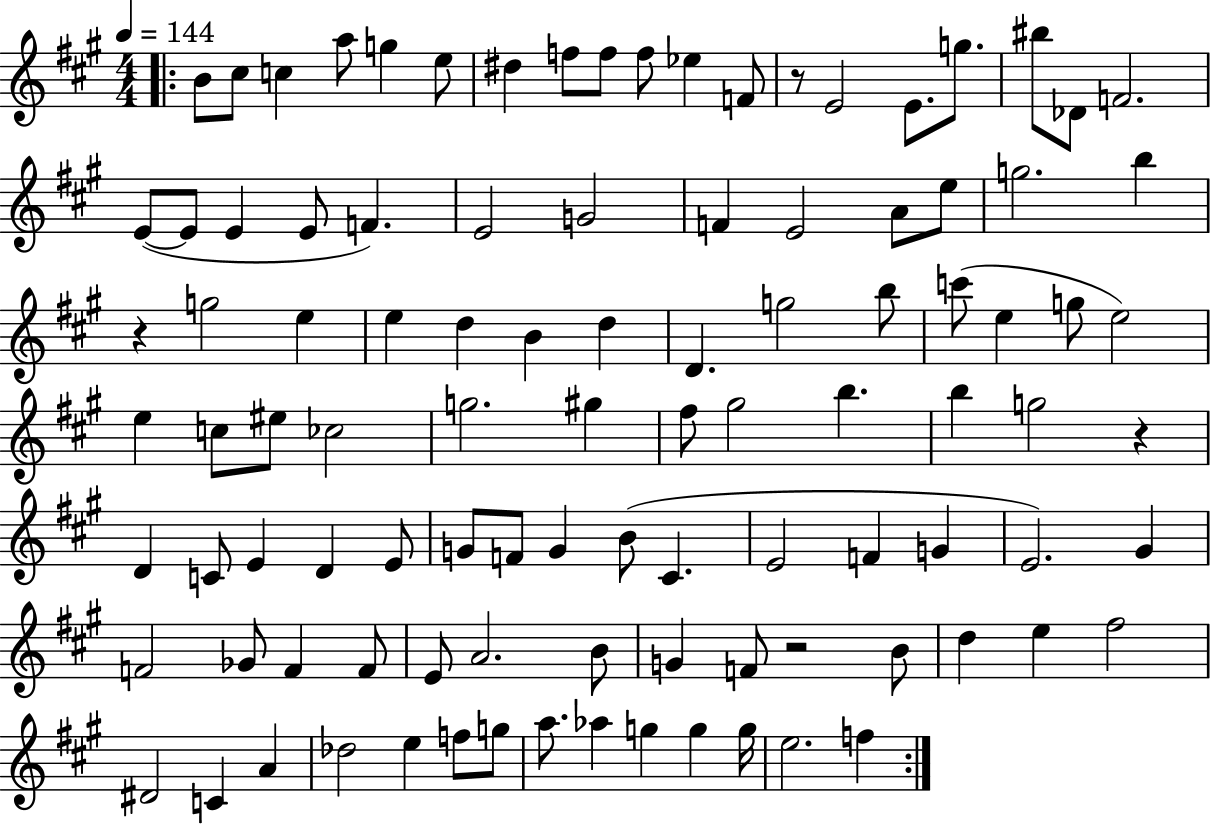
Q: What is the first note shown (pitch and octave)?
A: B4